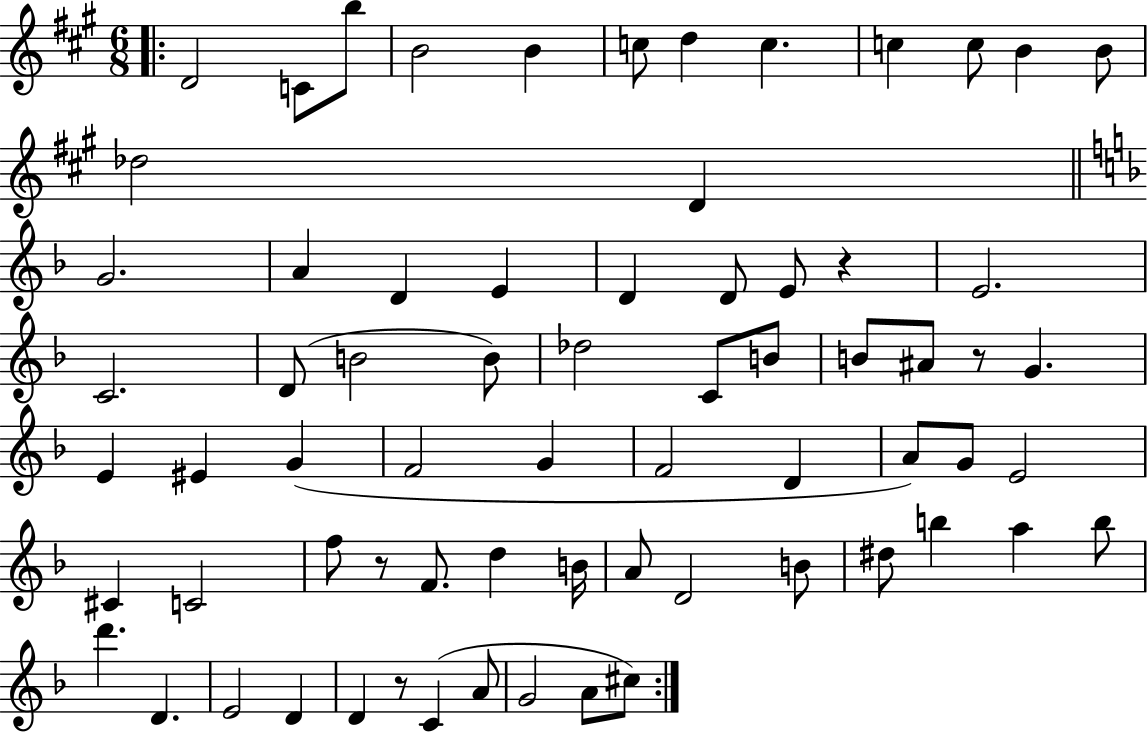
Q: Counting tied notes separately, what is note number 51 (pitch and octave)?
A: B4